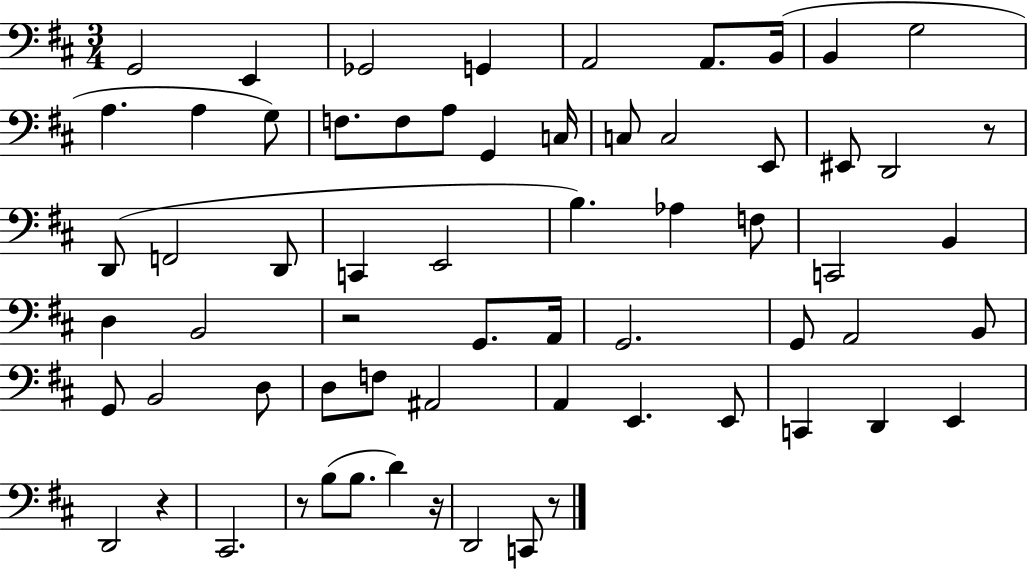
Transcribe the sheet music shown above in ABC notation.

X:1
T:
M:3/4
L:1/8
K:D clef=bass
G,,4 E,,2 | _G,,4 =G,,2 | A,,4 A,,3/2 (B,,/2 | B,,2 G,4 |
A,3 A,2 G,) | =F,3/2 =F, A, G,,2 =C,/2 | =C, =C,4 E,, | ^E,, D,,4 z |
(D,, =F,,4 D,, | =C,,2 E,,4 | B,3) _A,2 =F, | =C,,4 B,,2 |
D,2 B,,4 | z4 G,,3/2 A,,/2 | G,,6 | G,, A,,4 B,, |
G,, B,,4 D, | D, =F, ^A,,4 | A,,2 E,,3 E,, | =C,,2 D,,2 E,,2 |
D,,4 z2 | C,,6 | z (B, B,3/2 D2) z/2 | D,,4 =C,, z |]